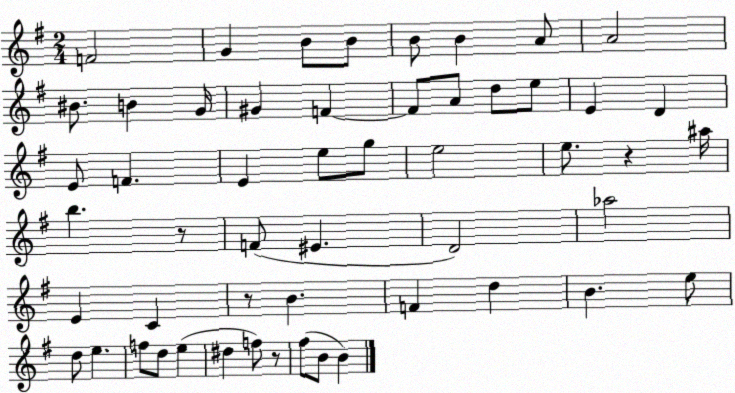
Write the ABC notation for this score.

X:1
T:
M:2/4
L:1/8
K:G
=F4 | G2 B B | B B2 A | A4 |
^B3/2 =B2 G/2 | ^G2 =F2- | =F A d e | E2 D2 |
E =F3 | E2 e g | e4 | e3/2 z2 ^a/2 |
b3 z | (=F ^E3 | D4) | _a4 |
E2 C2 | z B3 | =F2 d2 | B3 e |
d e3 | =f d (e2 | ^d2 =f) z | (f B B2) |]